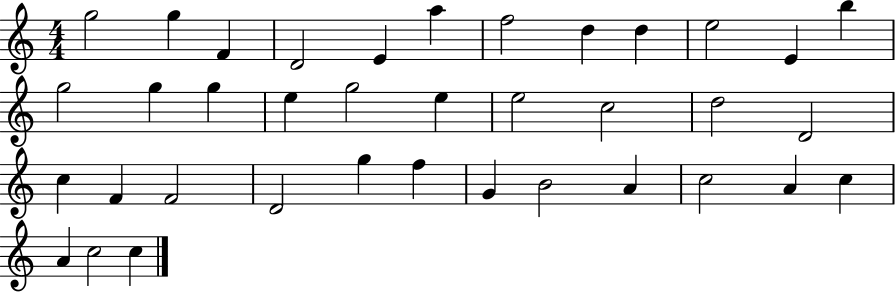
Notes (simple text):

G5/h G5/q F4/q D4/h E4/q A5/q F5/h D5/q D5/q E5/h E4/q B5/q G5/h G5/q G5/q E5/q G5/h E5/q E5/h C5/h D5/h D4/h C5/q F4/q F4/h D4/h G5/q F5/q G4/q B4/h A4/q C5/h A4/q C5/q A4/q C5/h C5/q